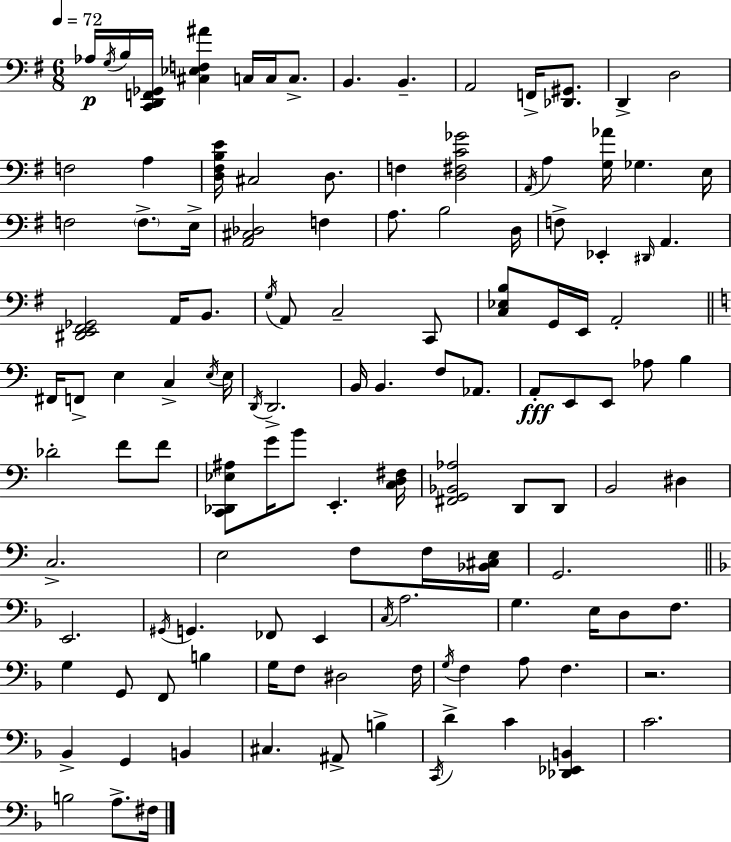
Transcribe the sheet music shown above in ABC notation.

X:1
T:
M:6/8
L:1/8
Q:1/4=72
K:Em clef=bass
!p!_A,/2 {/G,/2} B,/2 [C,,D,,=F,,_G,,]/2 [^C,_E,=F,^A]2 =C,/2 =C,/2 !accent!=C,3/2 | B,,3 !tenuto!B,,3 | A,,4 !accent!=F,,/2 [_D,,^G,,]3/2 | !accent!D,,2 D,4 |
=F,4 A,2 | [D,F,B,E]/2 ^C,4 D,3/2 | =F,2 [D,^F,C_G]4 | {/A,,/2} A,2 [G,_A]/2 _G,3 E,/2 |
=F,4 !accent!=F,3/2 !accent!E,/2 | [A,,^C,_D,]4 =F,2 | A,3/2 B,4 D,/2 | !accent!=F, ._E,,2 {^D,,/2} A,,3 |
[^D,,E,,F,,_G,,]4 A,,/2 B,,3/2 | {/G,/2} A,, !tenuto!C,4 C,, | [C,_E,B,] G,,/2 =E,,/2 .A,,4 ||
K:Am clef=bass
^F,,/2 !accent!=F,, E,2 !accent!C,2 {/E,/2} E,/2 | {/D,,/2} !accent!D,,6 | B,,/2 B,,3 F, _A,,3/2 | !fff!.A,, E,, E,, _A, B,2 |
._D4 F F | [C,,_D,,_E,^A,] G/2 B .=E,,3 [C,=D,^F,]/2 | [^F,,G,,_B,,_A,]4 D,, D,, | B,,4 ^D,2 |
!accent!C,6 | E,4 F, F,/2 [_B,,^C,E,]/2 | G,,6 ||
K:F clef=bass
E,,6 | {/^G,,/2} =G,,3 _F,, E,,2 | {/C,/2} A,6 | G,3 E,/2 D, F,3/2 |
G,2 G,, F,, =B,2 | G,/2 F, ^D,4 F,/2 | {/G,/2} F,2 A, F,3 | z6 |
!accent!B,,2 G,,2 =B,,2 | ^C,3 !accent!^A,, !accent!=B,2 | {/C,,/2} !accent!D2 C2 [_D,,_E,,=B,,]2 | C6 |
=B,4 !accent!A,3/2 ^F,/2 |]